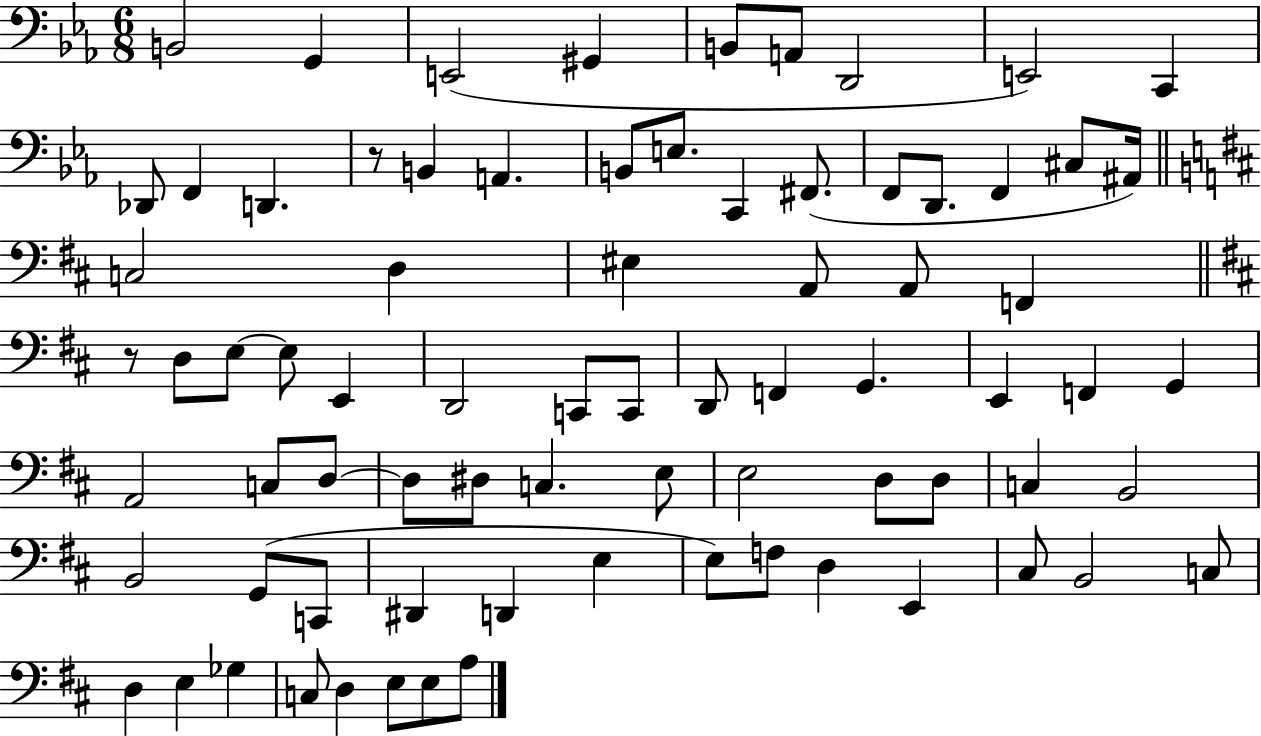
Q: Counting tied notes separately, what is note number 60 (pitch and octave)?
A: E3